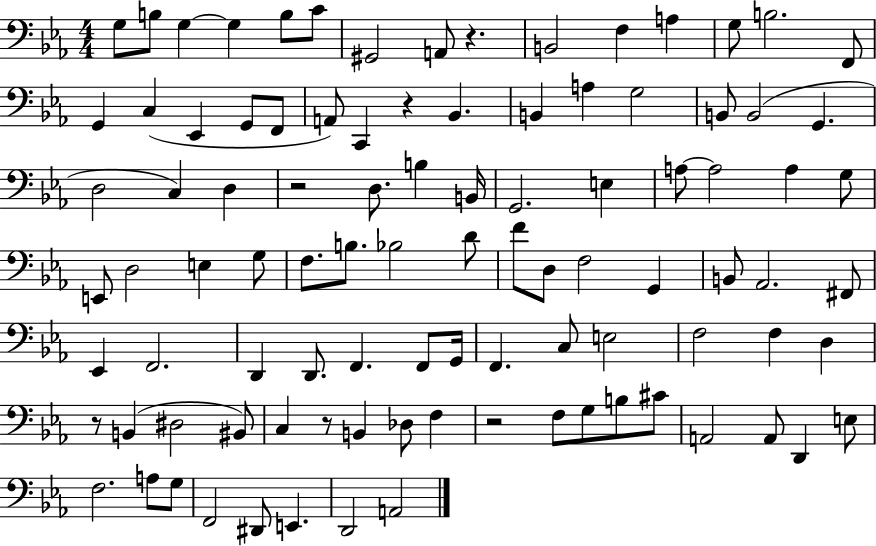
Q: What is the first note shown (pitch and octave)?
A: G3